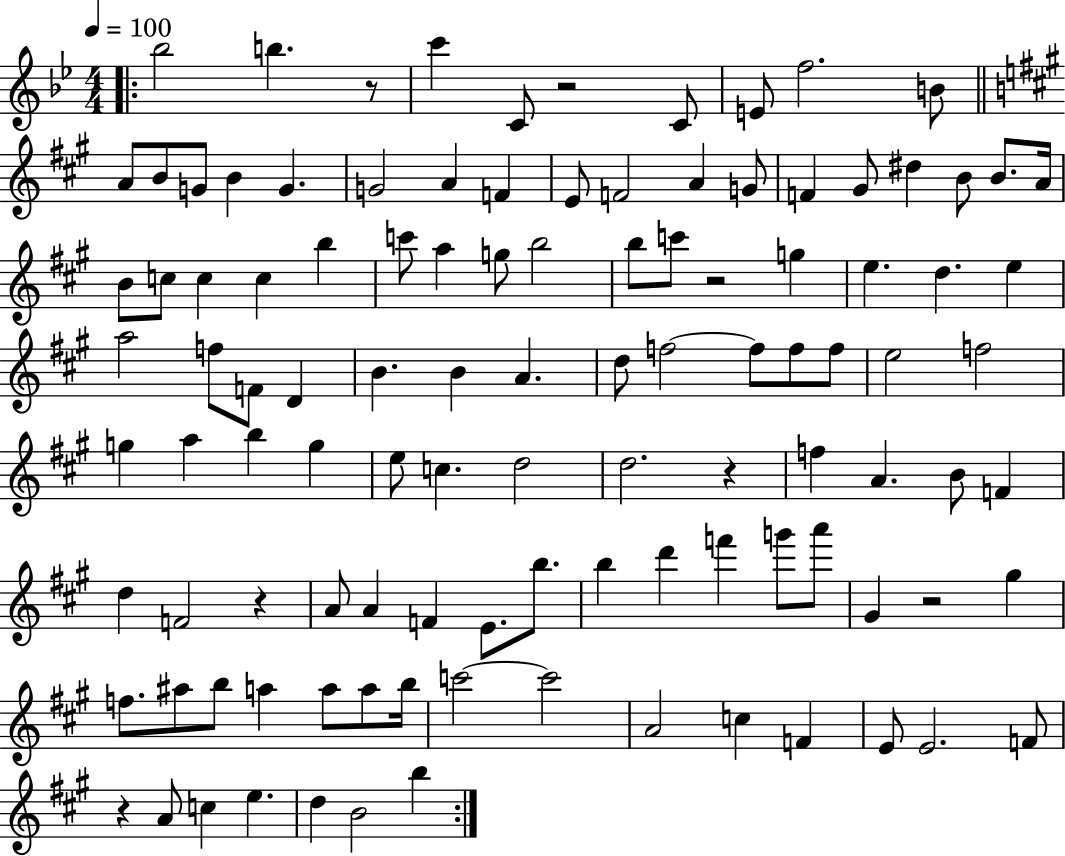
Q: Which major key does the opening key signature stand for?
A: Bb major